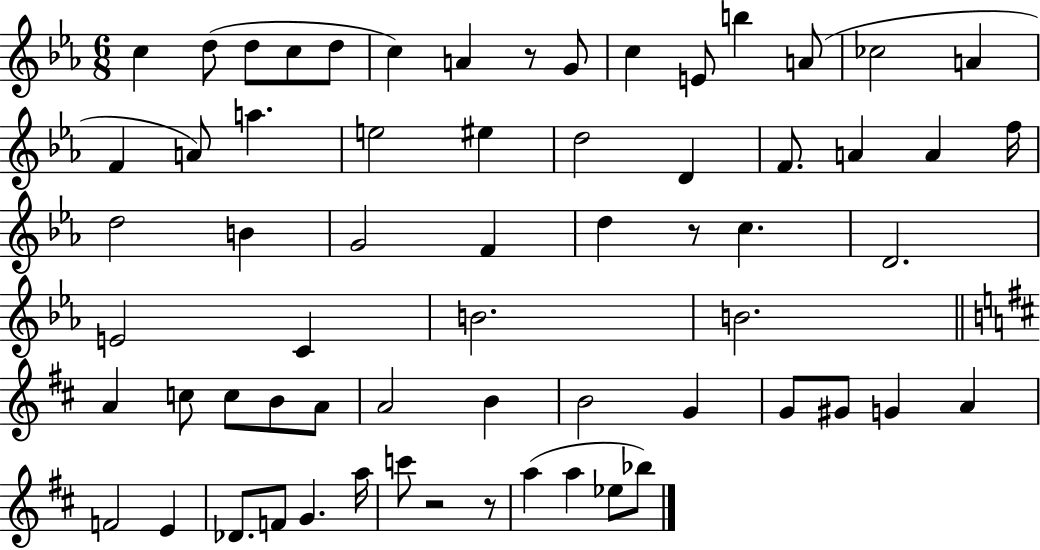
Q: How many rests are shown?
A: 4